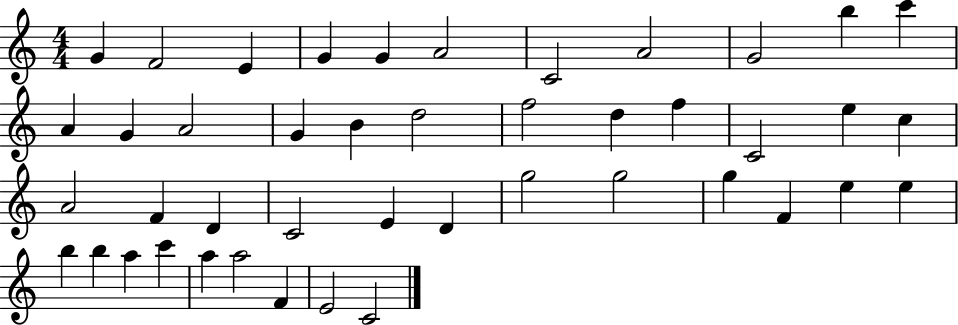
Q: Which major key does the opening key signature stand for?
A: C major